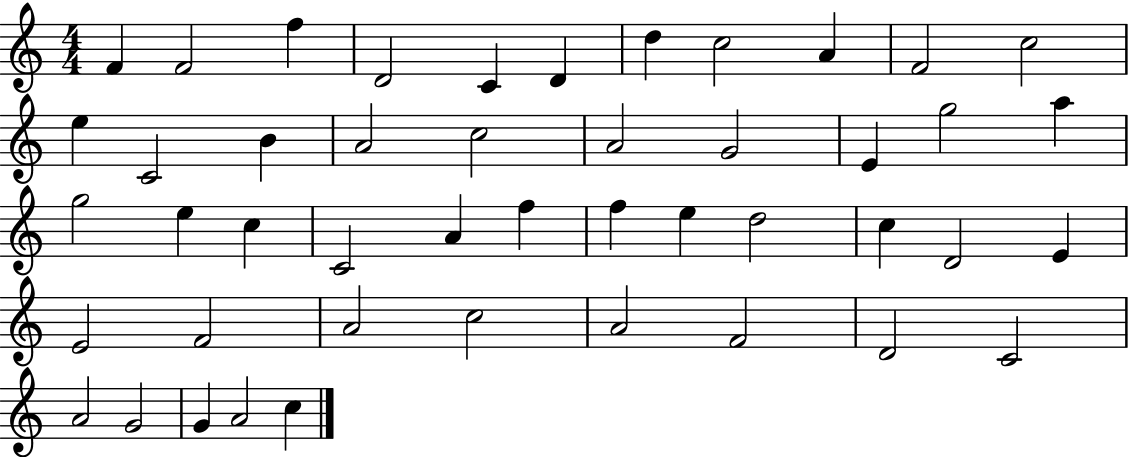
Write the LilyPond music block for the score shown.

{
  \clef treble
  \numericTimeSignature
  \time 4/4
  \key c \major
  f'4 f'2 f''4 | d'2 c'4 d'4 | d''4 c''2 a'4 | f'2 c''2 | \break e''4 c'2 b'4 | a'2 c''2 | a'2 g'2 | e'4 g''2 a''4 | \break g''2 e''4 c''4 | c'2 a'4 f''4 | f''4 e''4 d''2 | c''4 d'2 e'4 | \break e'2 f'2 | a'2 c''2 | a'2 f'2 | d'2 c'2 | \break a'2 g'2 | g'4 a'2 c''4 | \bar "|."
}